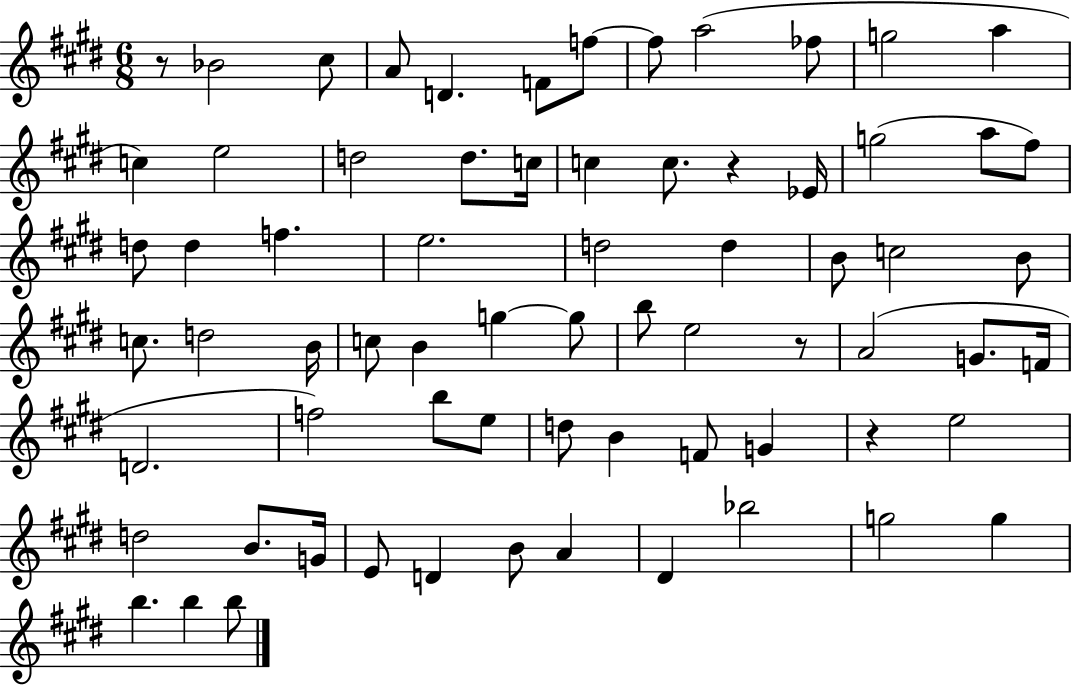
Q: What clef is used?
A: treble